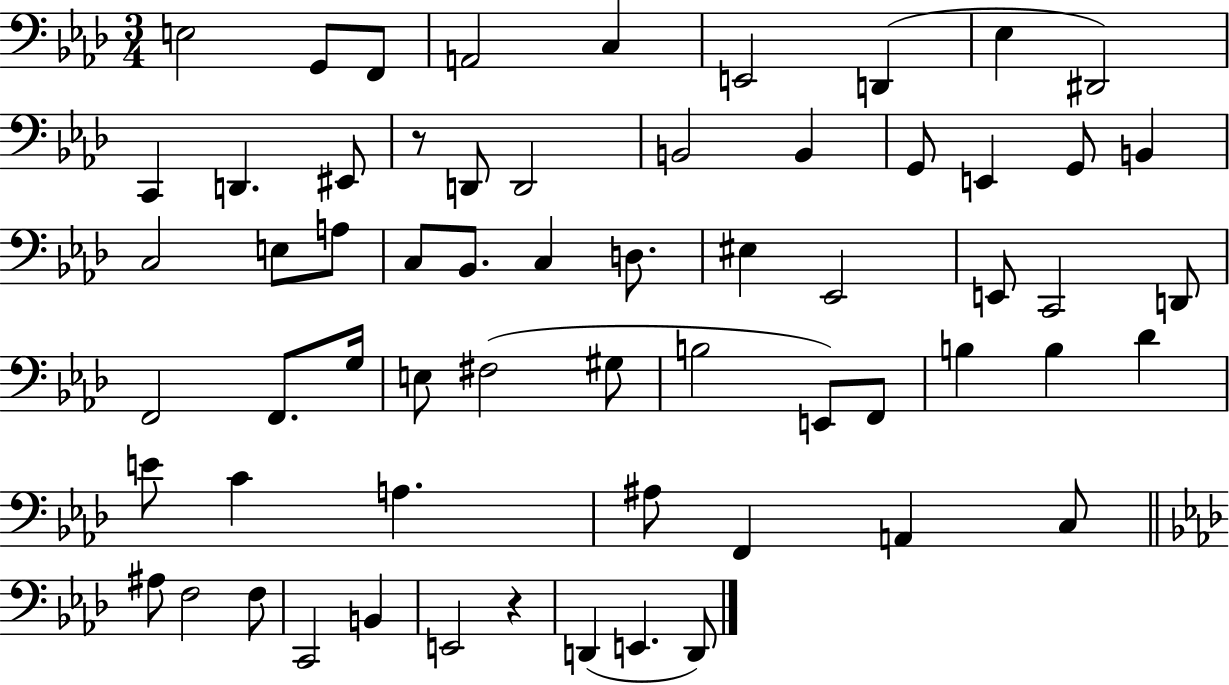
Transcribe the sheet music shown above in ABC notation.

X:1
T:
M:3/4
L:1/8
K:Ab clef=bass
=E,4 G,, F,, | =A,,4 C,2 | =E,,4 (=D,,2 | E,2 ^D,,4) |
C,,2 =D,,3 ^E,, | z =D,, =D,,4 | =B,,4 =B,,2 | G,, =E,,2 G,, =B,,2 |
C,4 =E, =A, | C, B,,3/2 C,2 =D,3/2 | ^E,2 _E,,4 | =E,, C,,4 =D,, |
F,,4 F,,3/2 G,/2 | =E, (^F,4 ^G, | =B,4 =E,,) F,, | =B,2 =B,2 D2 |
=E C2 =A,3 | ^A, F,,2 =A,,2 C, ||
K:Ab clef=bass
^A, F,4 F, | C,,4 =B,,2 | =E,,4 z2 | (=D,,2 =E,,3 =D,,) |]